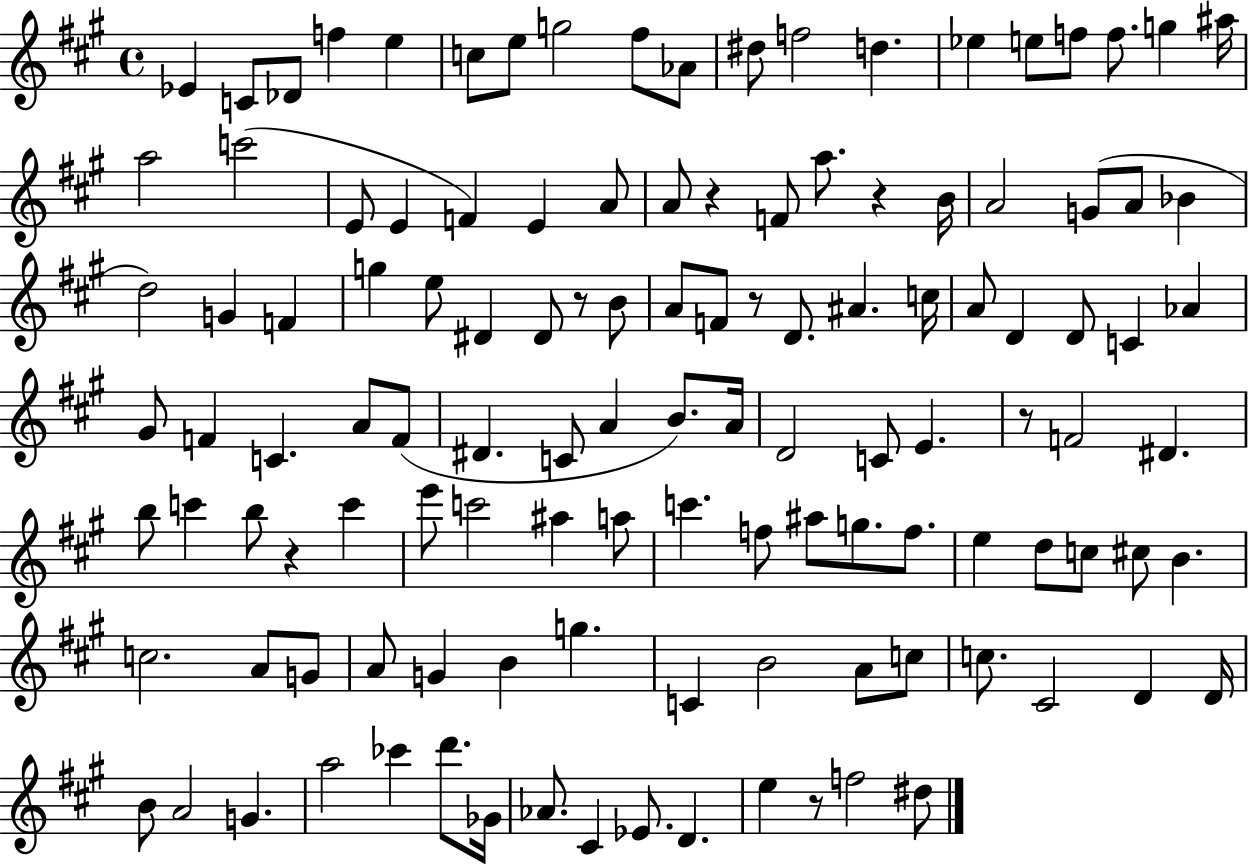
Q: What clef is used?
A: treble